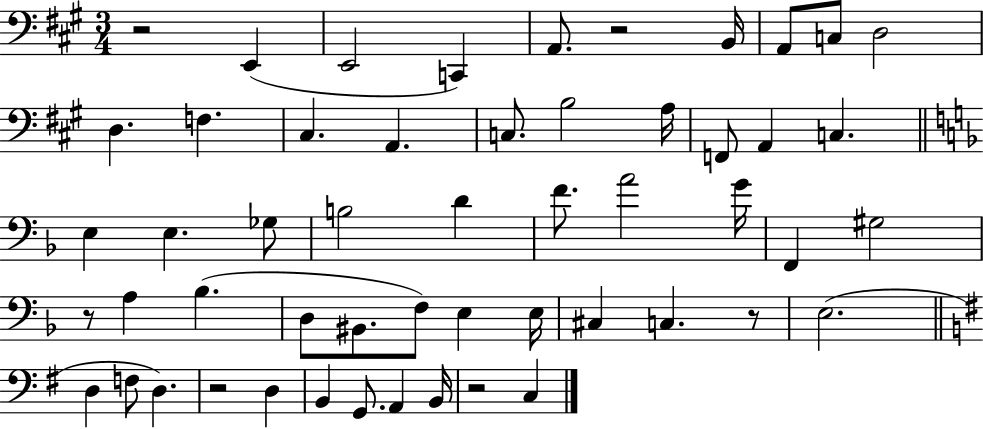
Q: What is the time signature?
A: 3/4